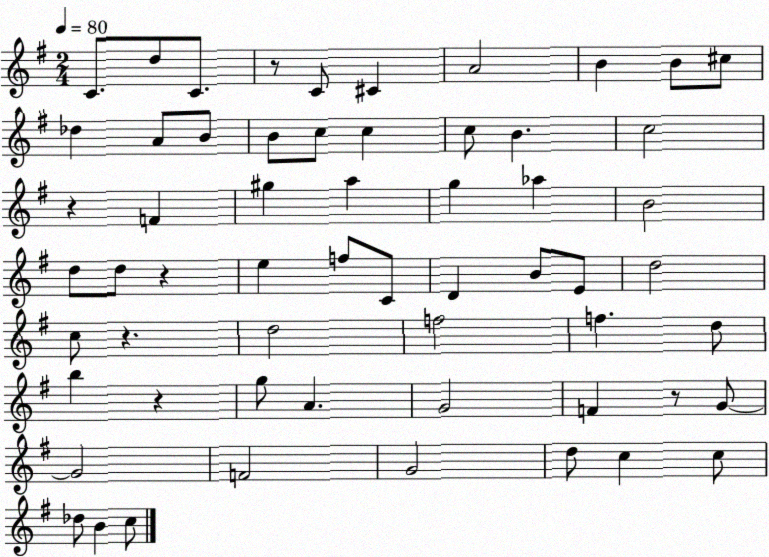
X:1
T:
M:2/4
L:1/8
Q:1/4=80
K:G
C3/2 d C3/2 | z C ^C2 | A4 | B2 B ^c |
_d2 A B | B c c2 | c B3 | c4 |
z2 =F2 | ^g2 a2 | g2 _a2 | B4 |
d d z2 | e2 =f C | D2 B E | d4 |
c z3 | d4 | =f4 | =f3 d |
b2 z2 | g A3 | G4 | =F2 z G- |
G4 | =F4 | G4 | d c2 c |
_d B2 c |]